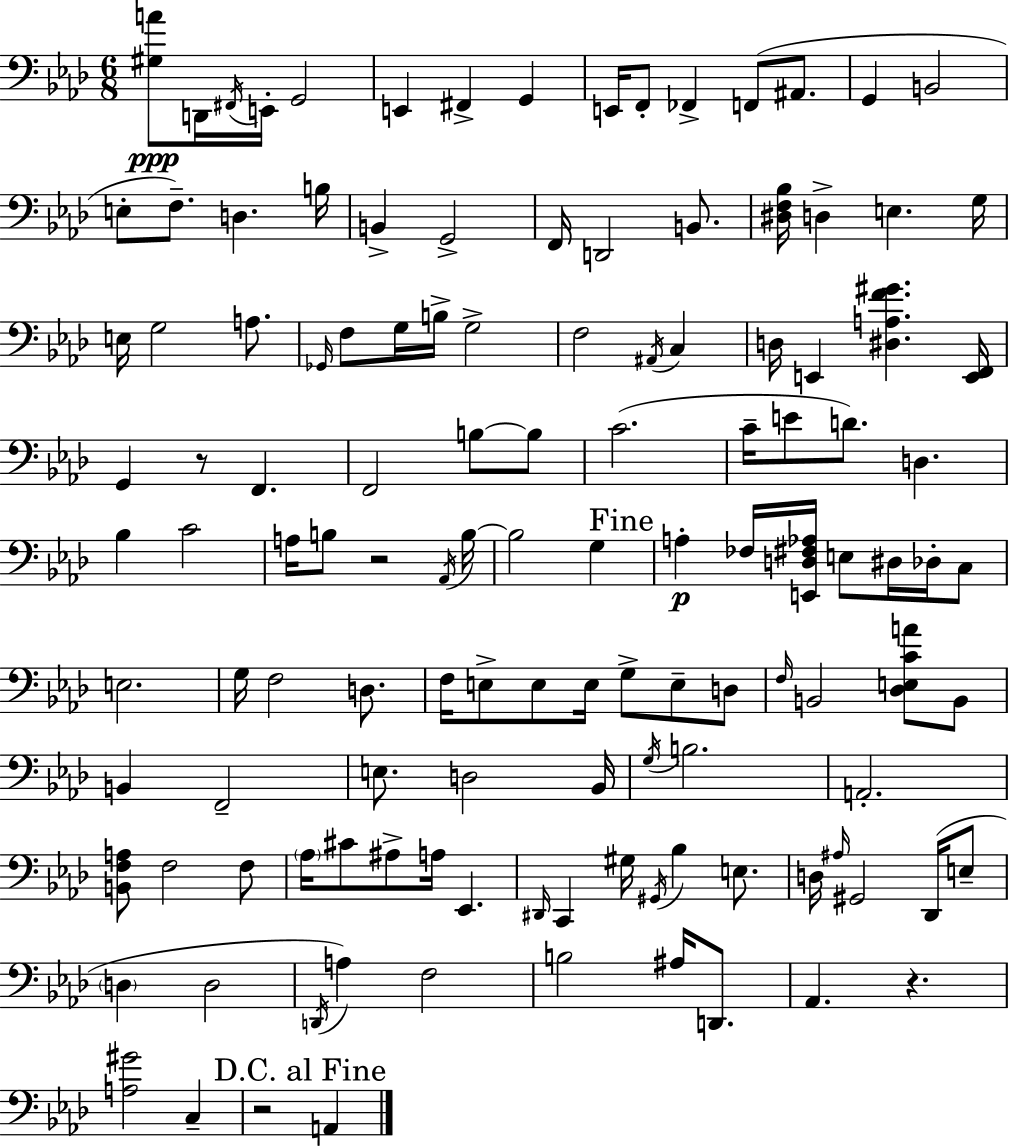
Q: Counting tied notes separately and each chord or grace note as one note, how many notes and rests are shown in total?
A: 126